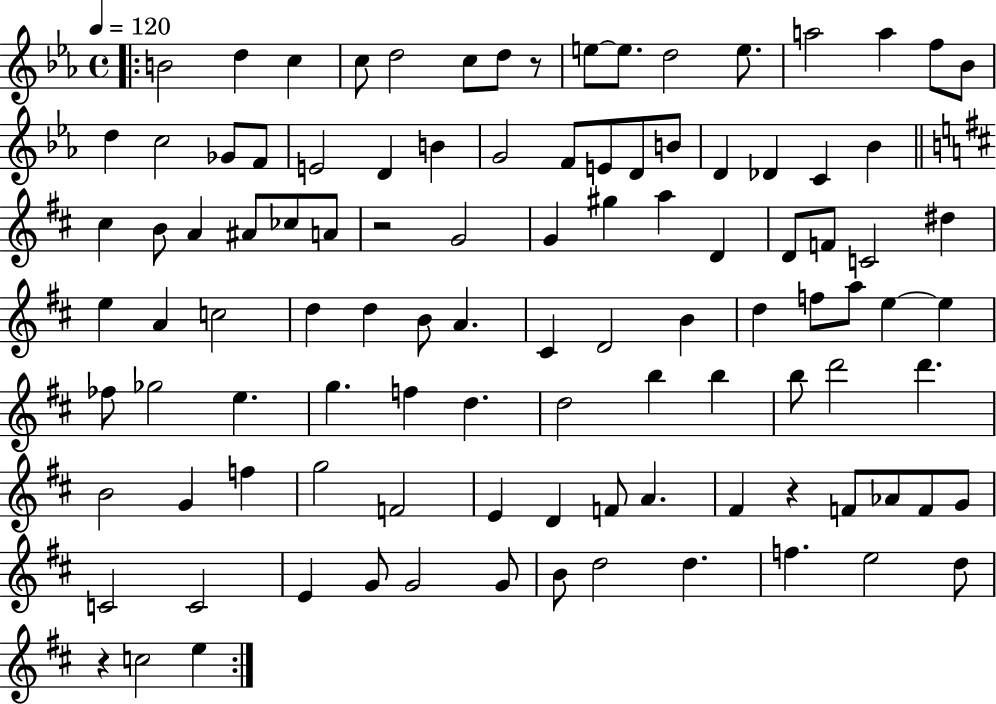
{
  \clef treble
  \time 4/4
  \defaultTimeSignature
  \key ees \major
  \tempo 4 = 120
  \repeat volta 2 { \bar ".|:" b'2 d''4 c''4 | c''8 d''2 c''8 d''8 r8 | e''8~ e''8. d''2 e''8. | a''2 a''4 f''8 bes'8 | \break d''4 c''2 ges'8 f'8 | e'2 d'4 b'4 | g'2 f'8 e'8 d'8 b'8 | d'4 des'4 c'4 bes'4 | \break \bar "||" \break \key b \minor cis''4 b'8 a'4 ais'8 ces''8 a'8 | r2 g'2 | g'4 gis''4 a''4 d'4 | d'8 f'8 c'2 dis''4 | \break e''4 a'4 c''2 | d''4 d''4 b'8 a'4. | cis'4 d'2 b'4 | d''4 f''8 a''8 e''4~ e''4 | \break fes''8 ges''2 e''4. | g''4. f''4 d''4. | d''2 b''4 b''4 | b''8 d'''2 d'''4. | \break b'2 g'4 f''4 | g''2 f'2 | e'4 d'4 f'8 a'4. | fis'4 r4 f'8 aes'8 f'8 g'8 | \break c'2 c'2 | e'4 g'8 g'2 g'8 | b'8 d''2 d''4. | f''4. e''2 d''8 | \break r4 c''2 e''4 | }
}